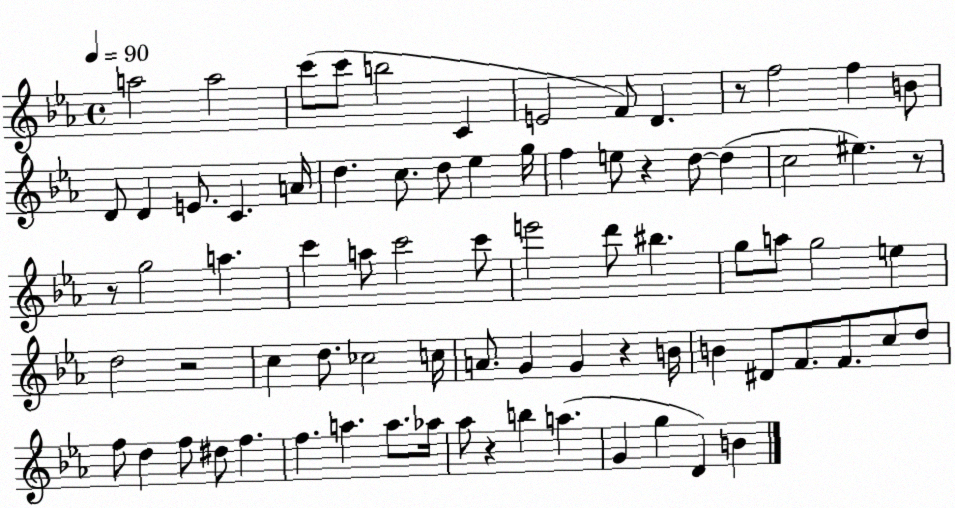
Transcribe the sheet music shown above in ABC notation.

X:1
T:
M:C
L:1/8
Q:1/4=90
K:Eb
=a4 =a4 | (c' c' =b4 C2 | =E4 F) D3 | z f4 f2 =B |
D D2 =E3/2 C3 =A/2 | d3 c3/2 d e2 g/2 | f2 =e z2 d- (d2 | c4 ^e3) z |
z g4 =a3 | c'2 =a c'4 c' | =e'4 d' ^b3 | g =a g4 =e2 |
d4 z4 | c2 d3/2 _c4 =c/2 | =A3/2 G2 G2 z2 =B/2 | =B2 ^D F3/2 F3/2 c =d |
f d2 f ^d f3 | f3 =a3 =a3/2 _a/2 | a z2 =b2 (=a3 | G2 g2 D2) =B2 |]